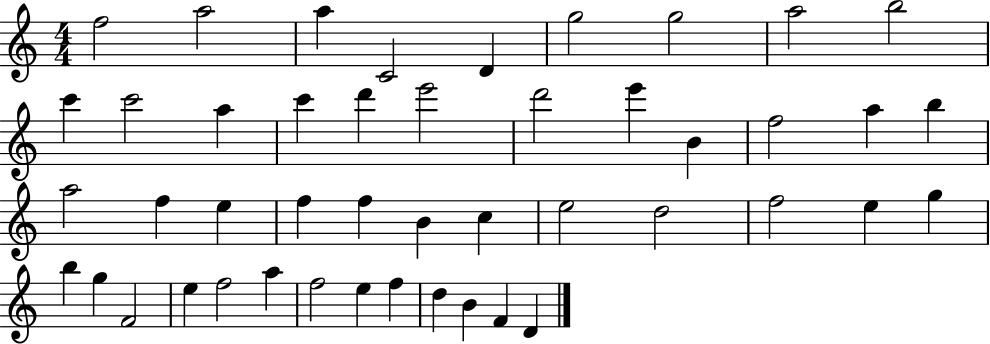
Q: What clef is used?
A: treble